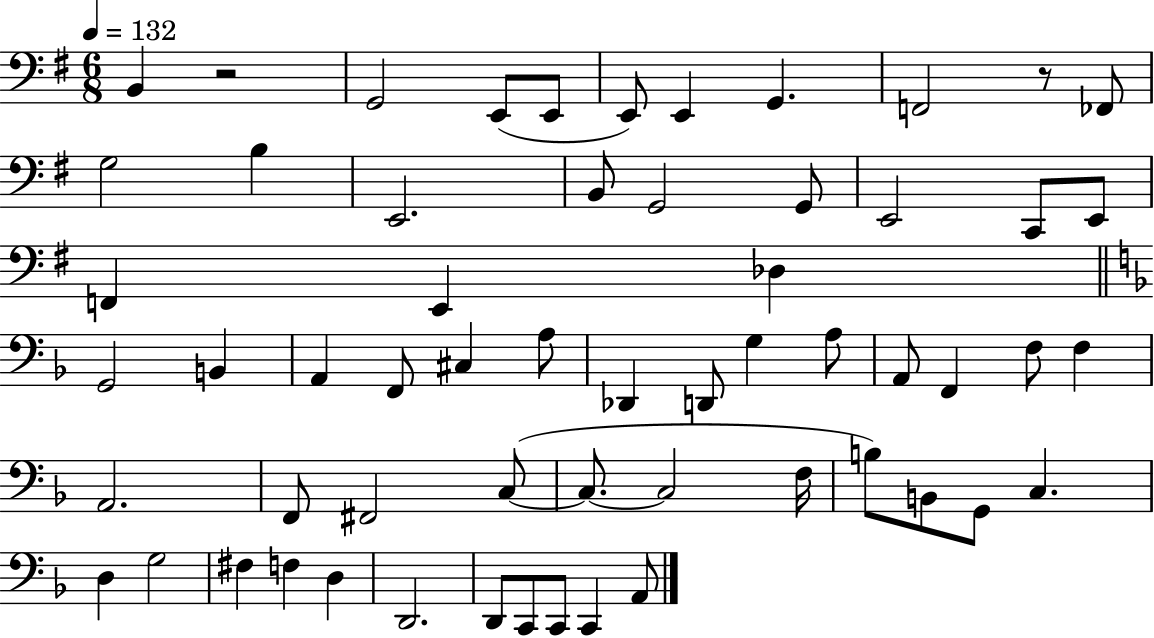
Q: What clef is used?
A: bass